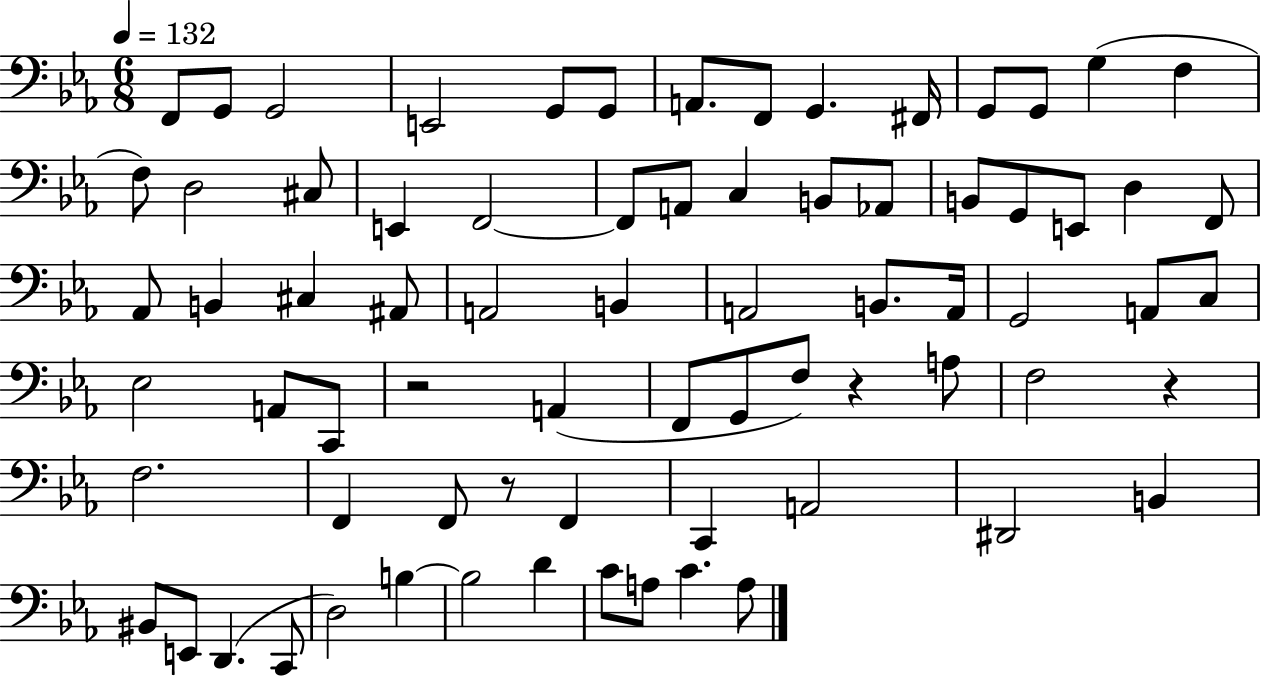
X:1
T:
M:6/8
L:1/8
Q:1/4=132
K:Eb clef=bass
F,, G,, G,,4 | =E,,4 G,, G,, | =A,,3/2 F,, G,,3 ^F,,/2 | G,, G,, (G,2 F,2 |
F,) D,4 ^C, | =E,,2 F,,4- | F,, =A,, C,2 =B,, _A,, | =B,, G,, =E,, D,2 F,, |
A,, =B,,2 ^C,2 ^A,, | =A,,4 =B,,2 | =A,,4 =B,,3/2 =A,,/2 | G,,4 =A,, C, |
E,4 =A,, C,, | z4 (=A,,2 | F,, G,, F,) z2 =A, | F,4 z2 |
F,6 | F,,2 F,, z F,,2 | C,,2 =A,,4 | ^D,,4 =B,,2 |
^B,, =E,, (D,,3 C,, | D,4) =B,2- | =B,4 D2 | C =A, C3 =A, |]